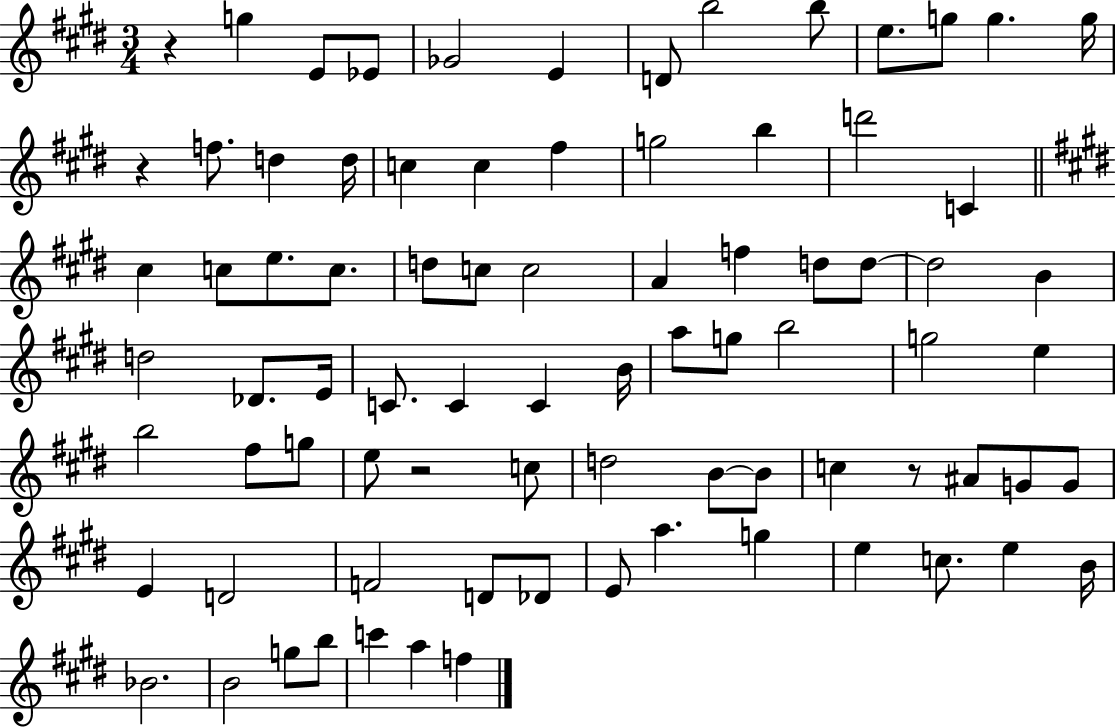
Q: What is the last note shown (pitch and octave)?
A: F5